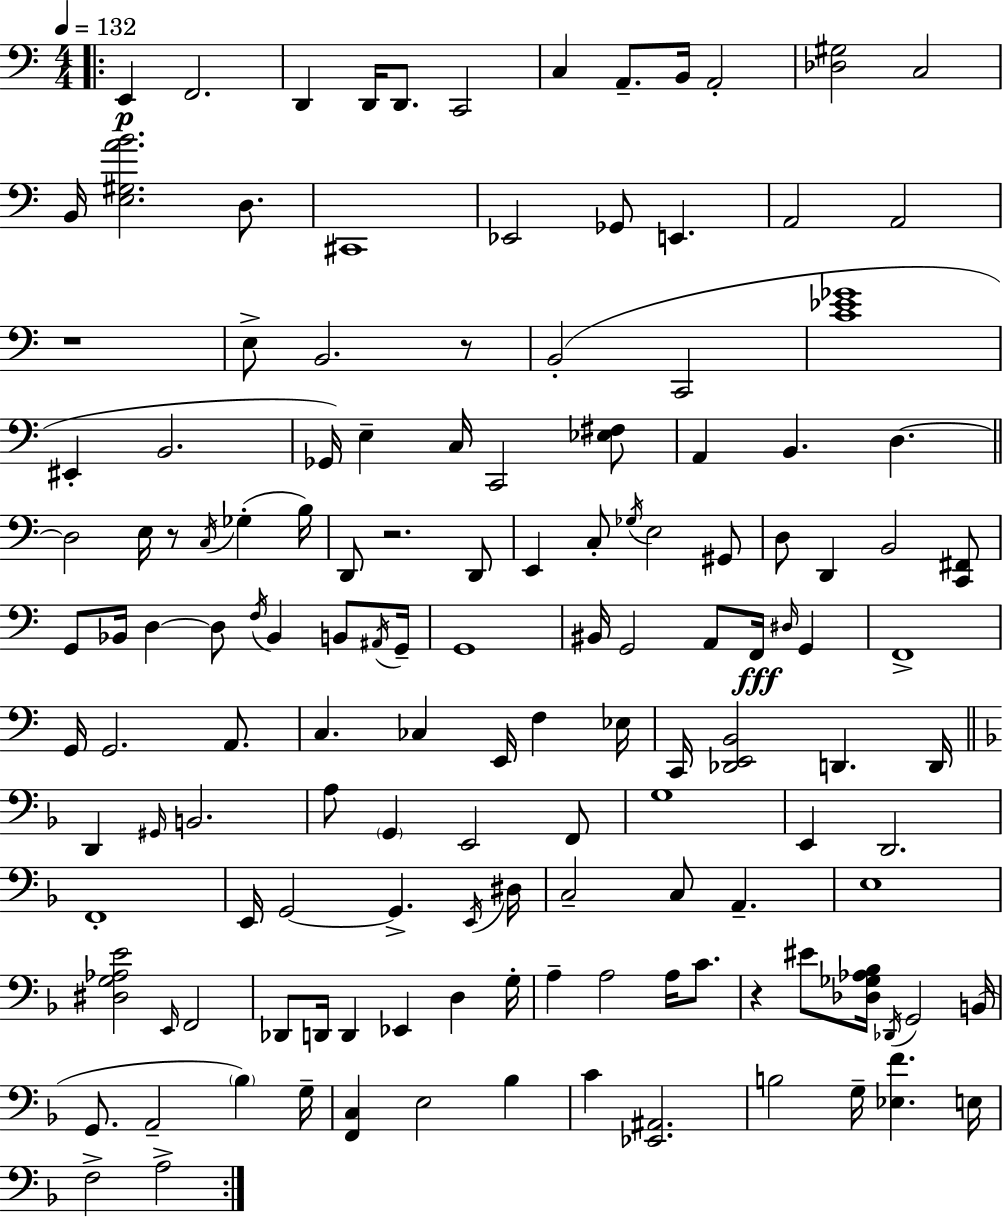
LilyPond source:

{
  \clef bass
  \numericTimeSignature
  \time 4/4
  \key c \major
  \tempo 4 = 132
  \repeat volta 2 { \bar ".|:" e,4\p f,2. | d,4 d,16 d,8. c,2 | c4 a,8.-- b,16 a,2-. | <des gis>2 c2 | \break b,16 <e gis a' b'>2. d8. | cis,1 | ees,2 ges,8 e,4. | a,2 a,2 | \break r1 | e8-> b,2. r8 | b,2-.( c,2 | <c' ees' ges'>1 | \break eis,4-. b,2. | ges,16) e4-- c16 c,2 <ees fis>8 | a,4 b,4. d4.~ | \bar "||" \break \key c \major d2 e16 r8 \acciaccatura { c16 }( ges4-. b16) | d,8 r2. d,8 | e,4 c8-. \acciaccatura { ges16 } e2 gis,8 | d8 d,4 b,2 <c, fis,>8 | \break g,8 bes,16 d4~ d8 \acciaccatura { f16 } bes,4 b,8 \acciaccatura { ais,16 } g,16-- | g,1 | bis,16 g,2 a,8 f,16\fff \grace { dis16 } g,4 | f,1-> | \break g,16 g,2. a,8. | c4. ces4 e,16 f4 ees16 | c,16 <des, e, b,>2 d,4. d,16 | \bar "||" \break \key d \minor d,4 \grace { gis,16 } b,2. | a8 \parenthesize g,4 e,2 f,8 | g1 | e,4 d,2. | \break f,1-. | e,16 g,2~ g,4.-> \acciaccatura { e,16 } dis16 | c2-- c8 a,4.-- | e1 | \break <dis g aes e'>2 \grace { e,16 } f,2 | des,8 d,16 d,4 ees,4 d4 g16-. | a4-- a2 a16 c'8. | r4 eis'8 <des ges aes bes>16 \acciaccatura { des,16 } g,2 b,16( | \break g,8. a,2-- \parenthesize bes4) g16-- | <f, c>4 e2 bes4 | c'4 <ees, ais,>2. | b2 g16-- <ees f'>4. e16 | \break f2-> a2-> | }
}